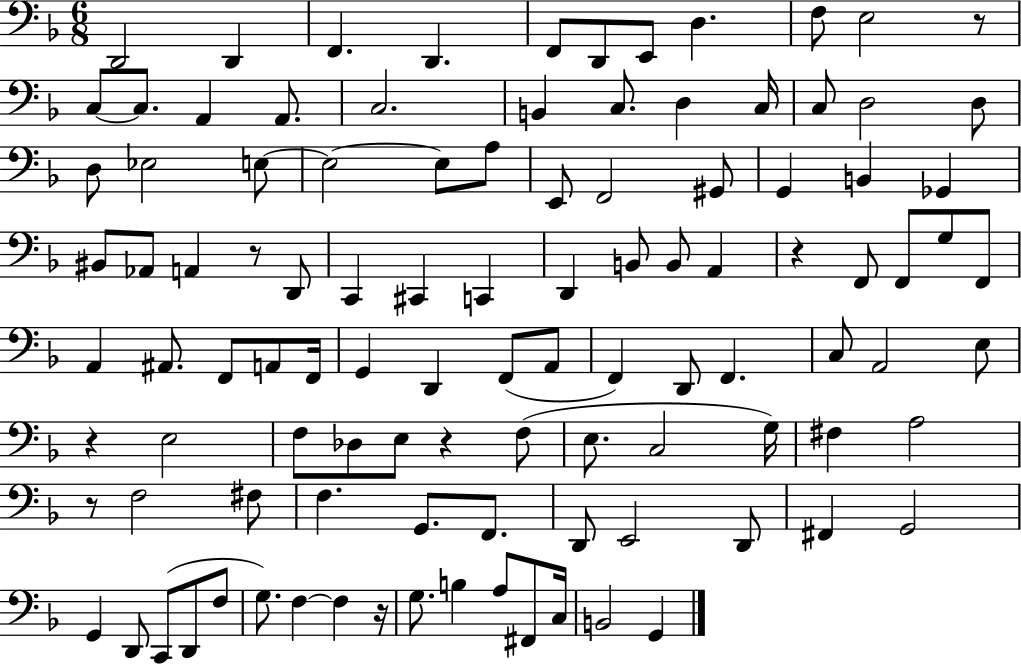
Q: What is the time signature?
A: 6/8